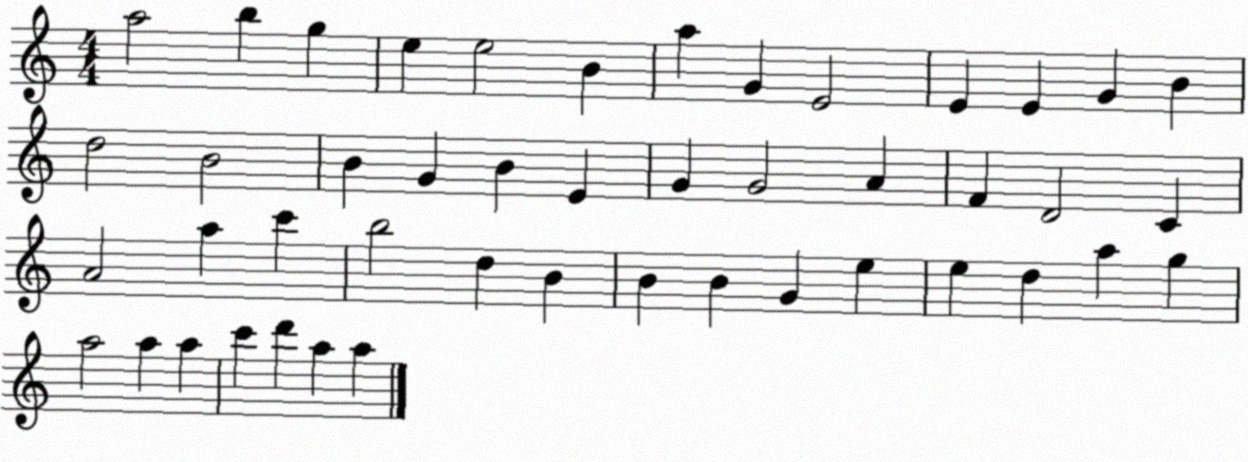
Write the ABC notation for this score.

X:1
T:
M:4/4
L:1/8
K:C
a4 b2 g2 | e2 e4 B2 | a2 G2 E4 | E2 E2 G2 B2 |
d4 B4 | B2 G2 B2 E2 | G2 G4 A2 | F2 D4 C2 |
A4 a2 c'2 | b4 d2 B2 | B2 B2 G2 e2 | e2 d2 a2 g2 |
a4 a2 a2 | c'2 d'2 a2 a2 |]